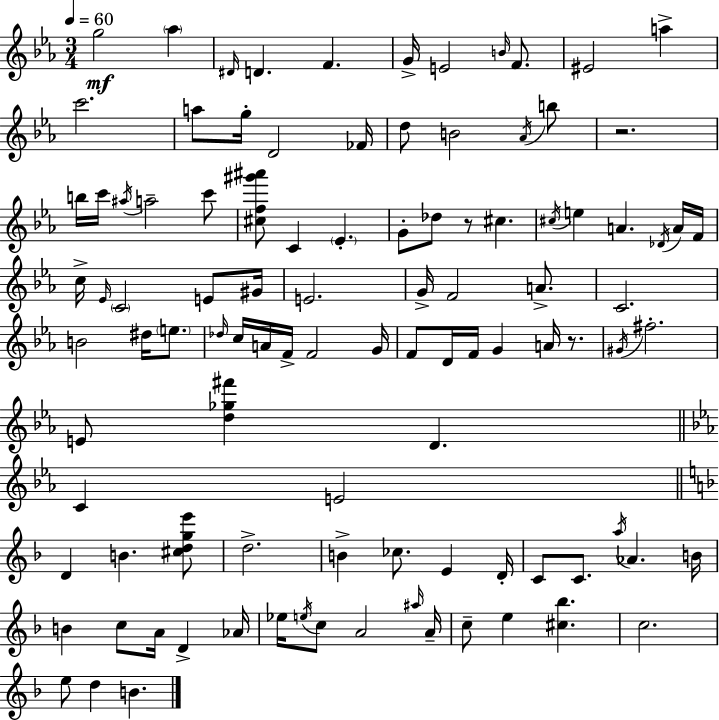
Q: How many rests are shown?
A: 3